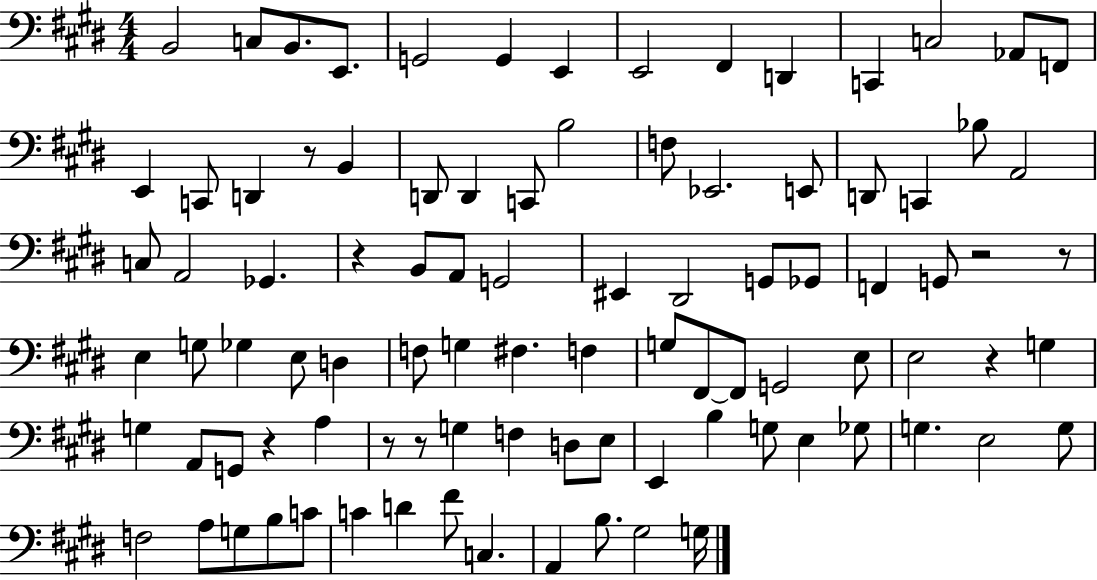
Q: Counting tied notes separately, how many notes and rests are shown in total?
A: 94